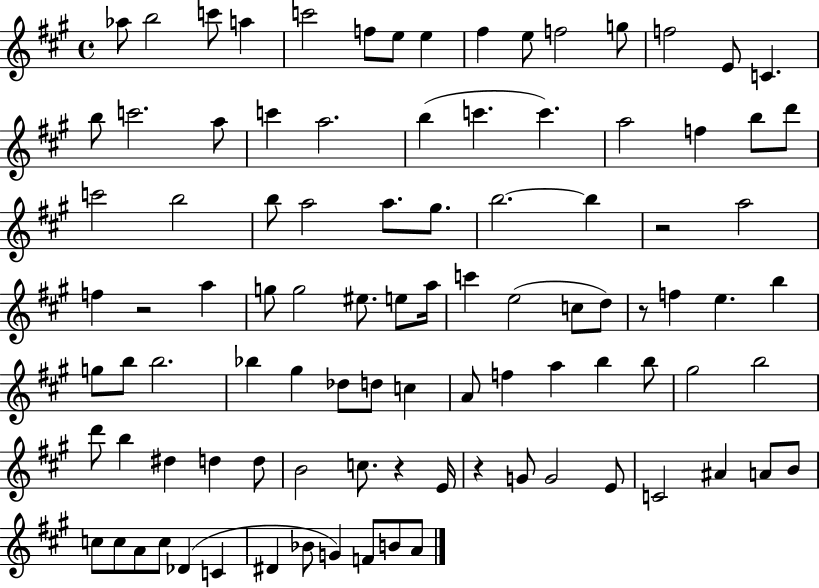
{
  \clef treble
  \time 4/4
  \defaultTimeSignature
  \key a \major
  aes''8 b''2 c'''8 a''4 | c'''2 f''8 e''8 e''4 | fis''4 e''8 f''2 g''8 | f''2 e'8 c'4. | \break b''8 c'''2. a''8 | c'''4 a''2. | b''4( c'''4. c'''4.) | a''2 f''4 b''8 d'''8 | \break c'''2 b''2 | b''8 a''2 a''8. gis''8. | b''2.~ b''4 | r2 a''2 | \break f''4 r2 a''4 | g''8 g''2 eis''8. e''8 a''16 | c'''4 e''2( c''8 d''8) | r8 f''4 e''4. b''4 | \break g''8 b''8 b''2. | bes''4 gis''4 des''8 d''8 c''4 | a'8 f''4 a''4 b''4 b''8 | gis''2 b''2 | \break d'''8 b''4 dis''4 d''4 d''8 | b'2 c''8. r4 e'16 | r4 g'8 g'2 e'8 | c'2 ais'4 a'8 b'8 | \break c''8 c''8 a'8 c''8 des'4( c'4 | dis'4 bes'8 g'4) f'8 b'8 a'8 | \bar "|."
}